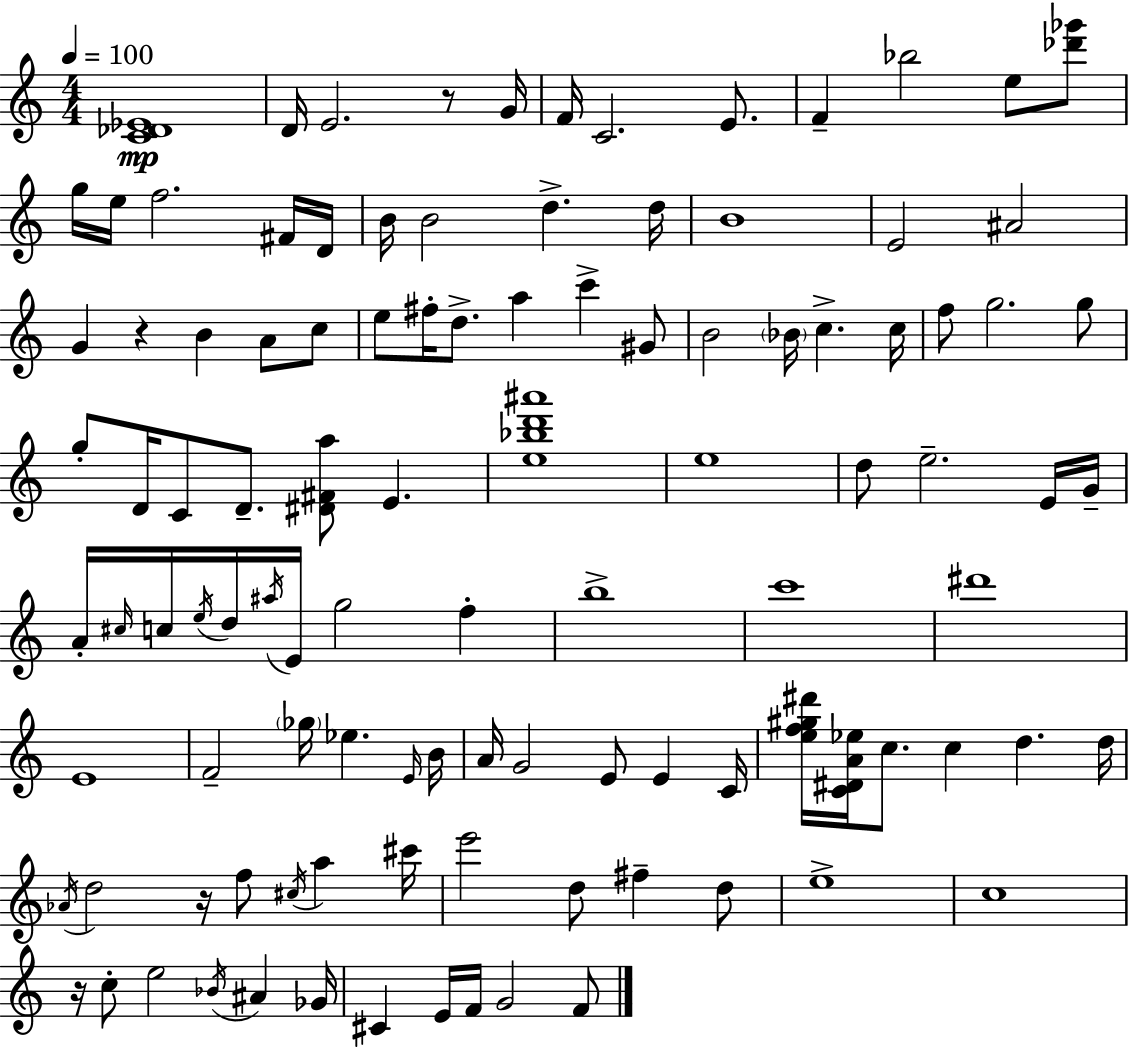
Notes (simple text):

[C4,Db4,Eb4]/w D4/s E4/h. R/e G4/s F4/s C4/h. E4/e. F4/q Bb5/h E5/e [Db6,Gb6]/e G5/s E5/s F5/h. F#4/s D4/s B4/s B4/h D5/q. D5/s B4/w E4/h A#4/h G4/q R/q B4/q A4/e C5/e E5/e F#5/s D5/e. A5/q C6/q G#4/e B4/h Bb4/s C5/q. C5/s F5/e G5/h. G5/e G5/e D4/s C4/e D4/e. [D#4,F#4,A5]/e E4/q. [E5,Bb5,D6,A#6]/w E5/w D5/e E5/h. E4/s G4/s A4/s {C#5/s} C5/s {E5/s} D5/s {A#5/s} E4/s G5/h F5/q B5/w C6/w D#6/w E4/w F4/h Gb5/s Eb5/q. {E4/s} B4/s A4/s G4/h E4/e E4/q C4/s [E5,F5,G#5,D#6]/s [C4,D#4,A4,Eb5]/s C5/e. C5/q D5/q. D5/s {Ab4/s} D5/h R/s F5/e {C#5/s} A5/q C#6/s E6/h D5/e F#5/q D5/e E5/w C5/w R/s C5/e E5/h {Bb4/s} A#4/q Gb4/s C#4/q E4/s F4/s G4/h F4/e